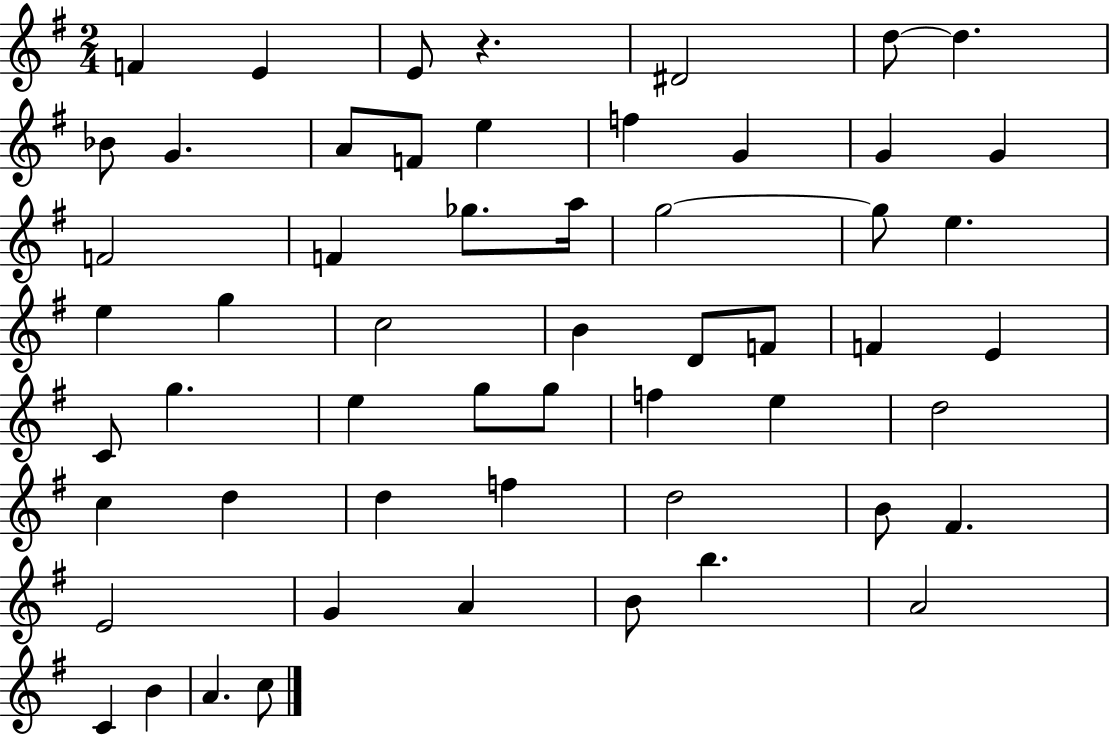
{
  \clef treble
  \numericTimeSignature
  \time 2/4
  \key g \major
  f'4 e'4 | e'8 r4. | dis'2 | d''8~ d''4. | \break bes'8 g'4. | a'8 f'8 e''4 | f''4 g'4 | g'4 g'4 | \break f'2 | f'4 ges''8. a''16 | g''2~ | g''8 e''4. | \break e''4 g''4 | c''2 | b'4 d'8 f'8 | f'4 e'4 | \break c'8 g''4. | e''4 g''8 g''8 | f''4 e''4 | d''2 | \break c''4 d''4 | d''4 f''4 | d''2 | b'8 fis'4. | \break e'2 | g'4 a'4 | b'8 b''4. | a'2 | \break c'4 b'4 | a'4. c''8 | \bar "|."
}